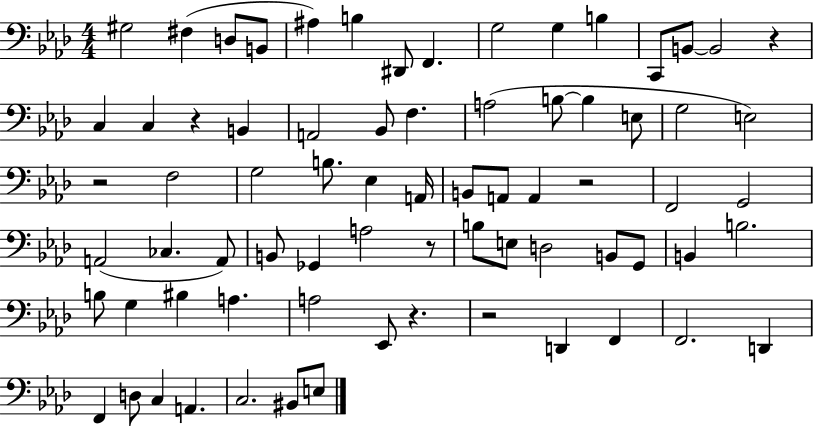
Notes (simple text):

G#3/h F#3/q D3/e B2/e A#3/q B3/q D#2/e F2/q. G3/h G3/q B3/q C2/e B2/e B2/h R/q C3/q C3/q R/q B2/q A2/h Bb2/e F3/q. A3/h B3/e B3/q E3/e G3/h E3/h R/h F3/h G3/h B3/e. Eb3/q A2/s B2/e A2/e A2/q R/h F2/h G2/h A2/h Cb3/q. A2/e B2/e Gb2/q A3/h R/e B3/e E3/e D3/h B2/e G2/e B2/q B3/h. B3/e G3/q B#3/q A3/q. A3/h Eb2/e R/q. R/h D2/q F2/q F2/h. D2/q F2/q D3/e C3/q A2/q. C3/h. B#2/e E3/e